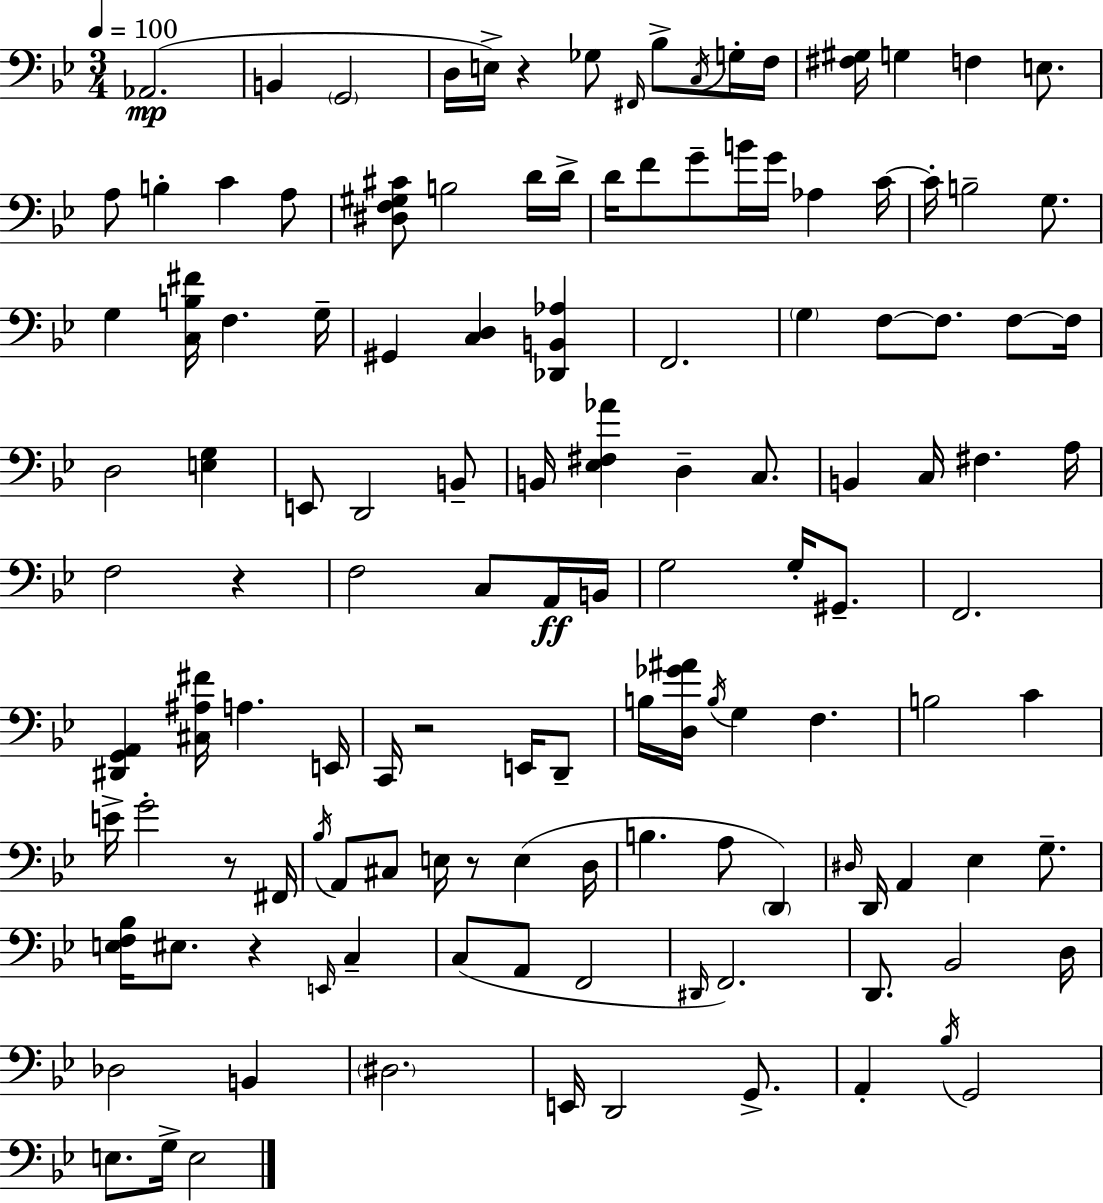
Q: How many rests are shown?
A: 6